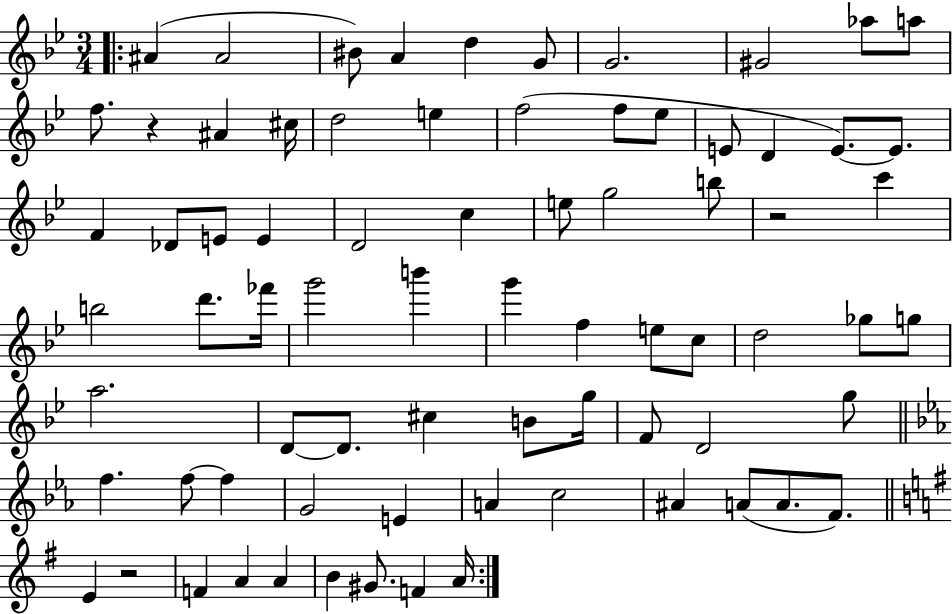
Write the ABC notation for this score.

X:1
T:
M:3/4
L:1/8
K:Bb
|: (^A2 ^A4 | ^B) A2 d2 G | G6 | ^G4 _a =a |
f3/2 z2 ^A2 ^c/2 | d4 =e2 | (f4 f e | =E D2 =E3/2-) =E3/2 |
F2 _D =E =E2 | D4 c2 | =e g4 =b | z4 c'2 |
=b4 d'3/2 _f'/2 | g'4 =b'2 | g'2 f2 =e c | d4 _g =g |
a6 | D- D3/2 ^c2 =B g/2 | F D4 g ||
K:Eb
f3 f- f2 | G4 =E2 | =A2 c4 | ^A2 (=A =A3/2 F3/2) ||
K:Em
E2 z4 | =F2 A2 A2 | B2 ^G3/2 =F2 A/2 :|